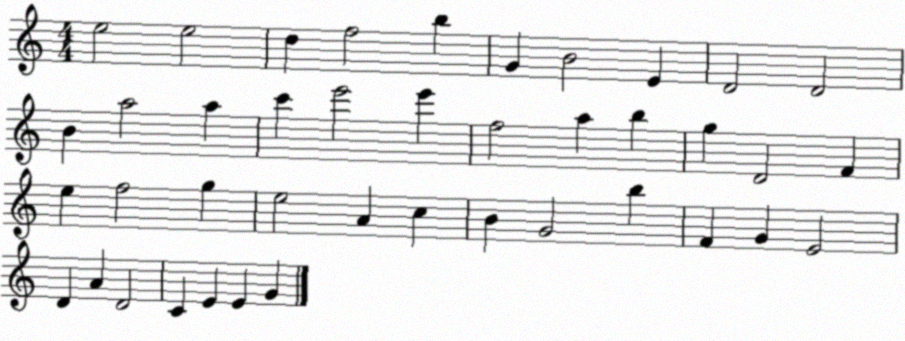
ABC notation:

X:1
T:
M:4/4
L:1/8
K:C
e4 e4 | d2 f4 b2 | G2 B4 E2 | D4 D4 |
B2 a4 a2 | c'2 e'4 e'2 | f4 a2 b2 | g2 D4 F2 |
e2 f4 g2 | e4 A2 c2 | B2 G4 b2 | F2 G2 E4 |
D2 A2 D4 | C2 E2 E2 G2 |]